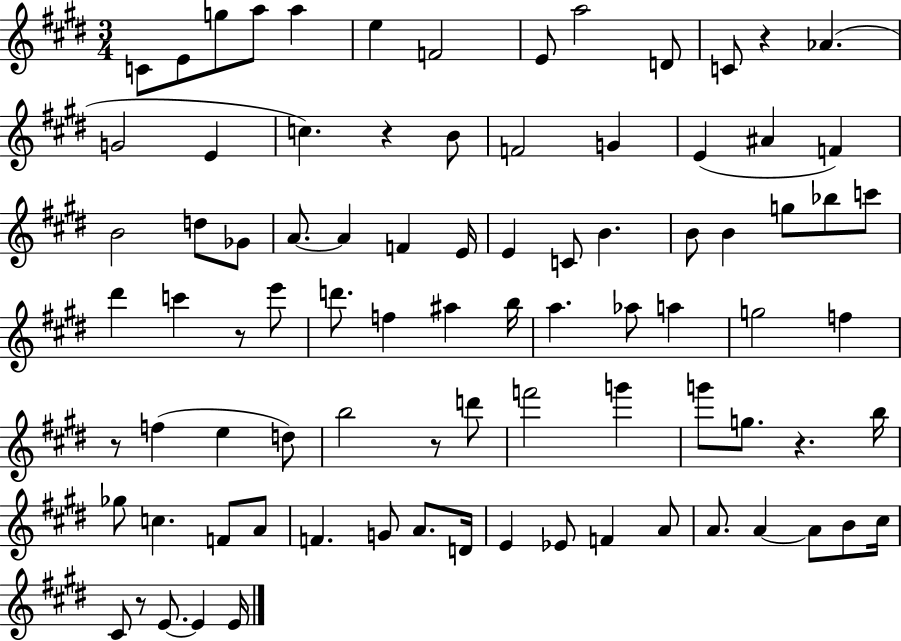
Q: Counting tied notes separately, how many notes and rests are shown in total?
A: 86